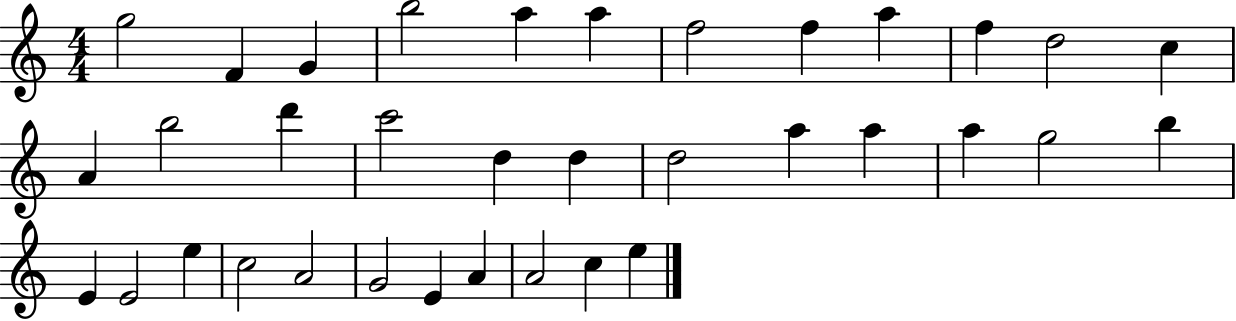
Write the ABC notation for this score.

X:1
T:
M:4/4
L:1/8
K:C
g4 F2 G2 | b4 a2 a2 | f4 f2 a2 | f2 d4 c2 |
A2 b4 d'2 | c'4 d2 d2 | d4 a2 a2 | a2 g4 b2 |
E2 E4 e2 | c4 A4 | G4 E2 A2 | A4 c2 e2 |]